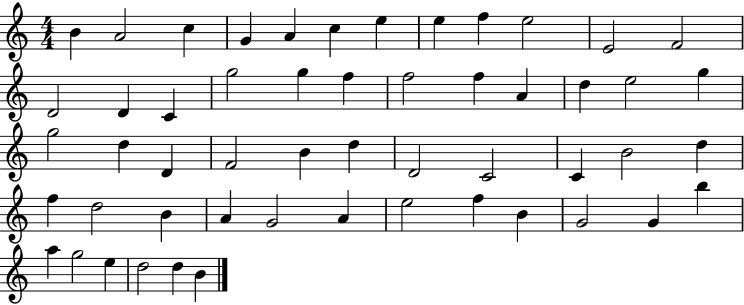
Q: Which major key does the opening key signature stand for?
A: C major